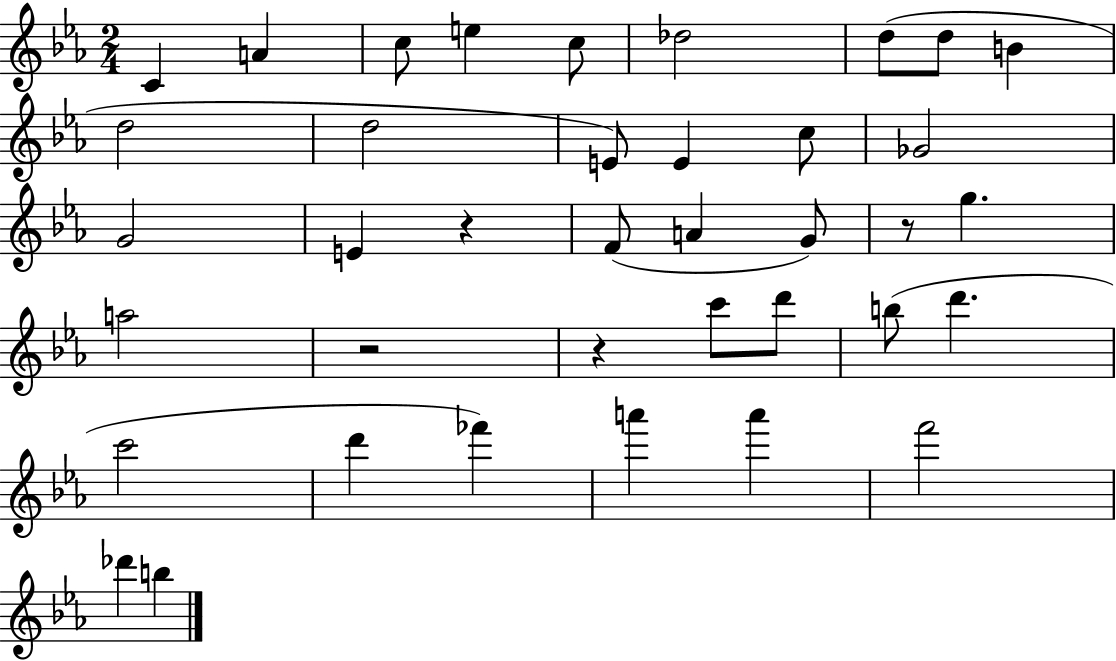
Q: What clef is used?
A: treble